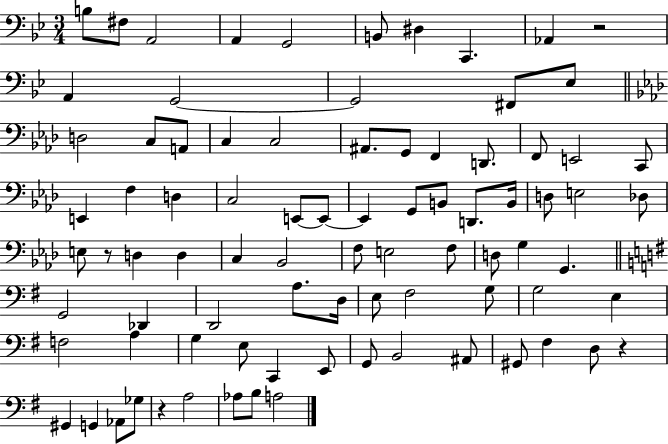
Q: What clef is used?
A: bass